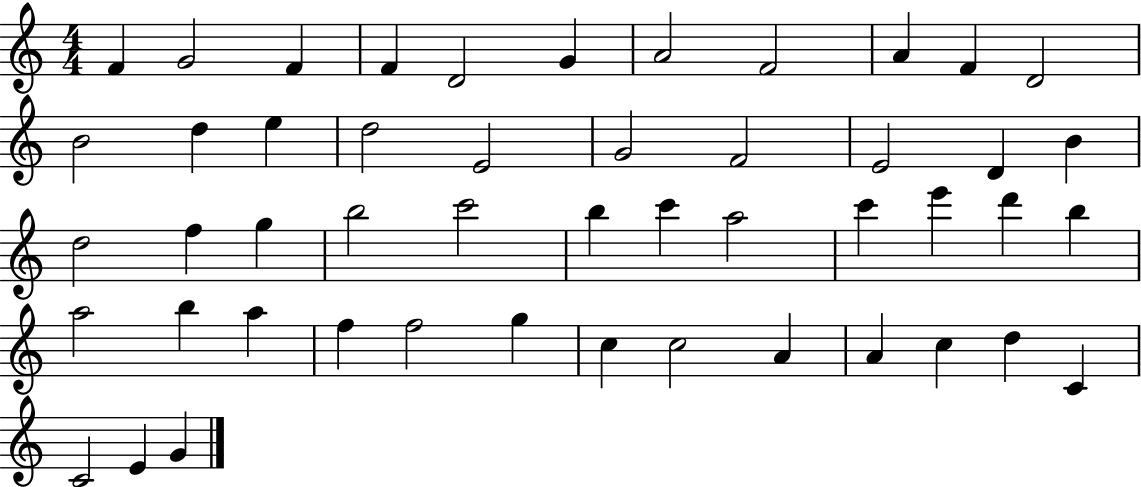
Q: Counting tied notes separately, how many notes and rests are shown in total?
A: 49